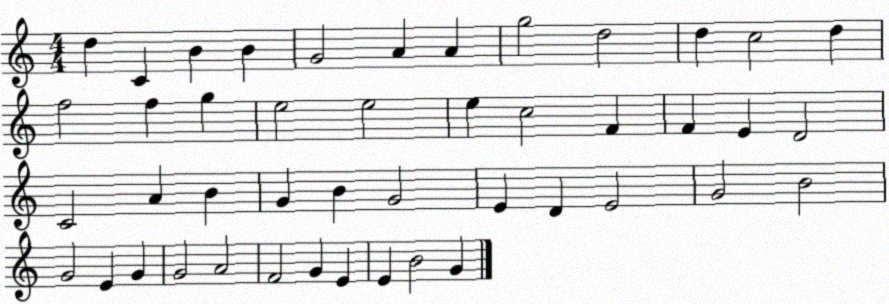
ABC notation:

X:1
T:
M:4/4
L:1/8
K:C
d2 C2 B2 B2 | G4 A2 A2 | g4 d4 | d2 c4 d2 |
f4 f2 g2 | e4 e4 | e2 c4 F2 | F2 E2 D4 |
C4 A2 B2 | G2 B2 G4 | E2 D2 E4 | G4 B4 |
G4 E2 G2 | G4 A4 | F4 G2 E2 | E2 B4 G2 |]